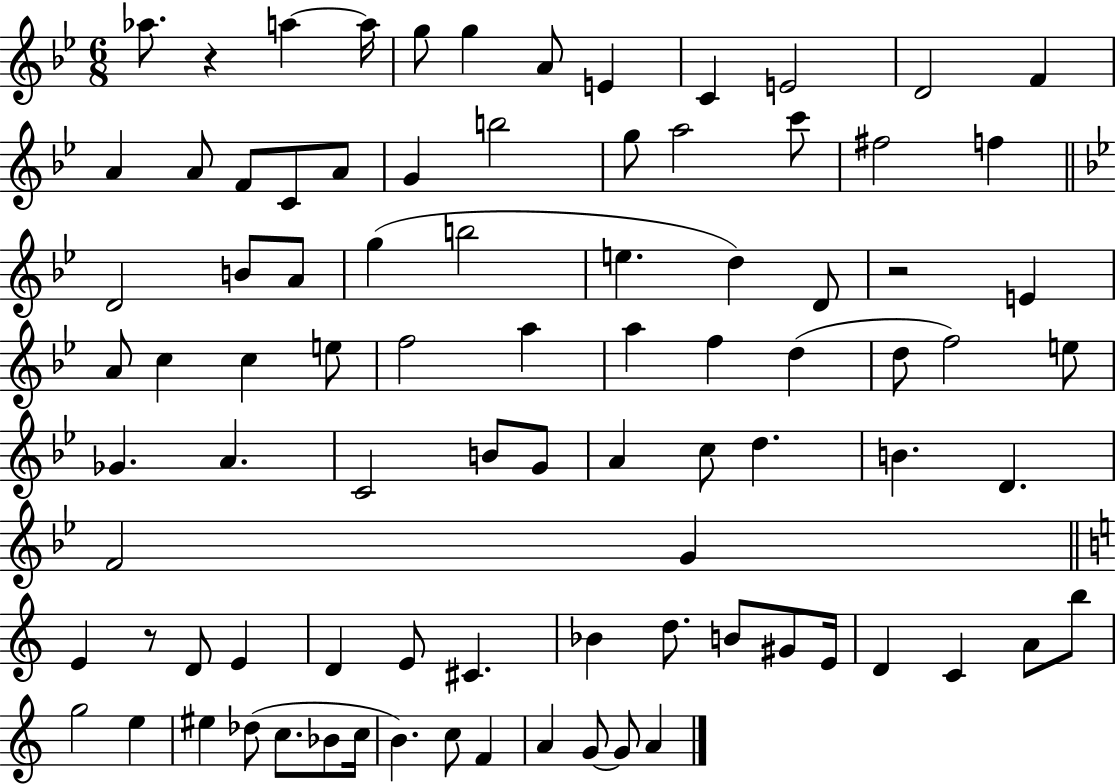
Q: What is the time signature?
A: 6/8